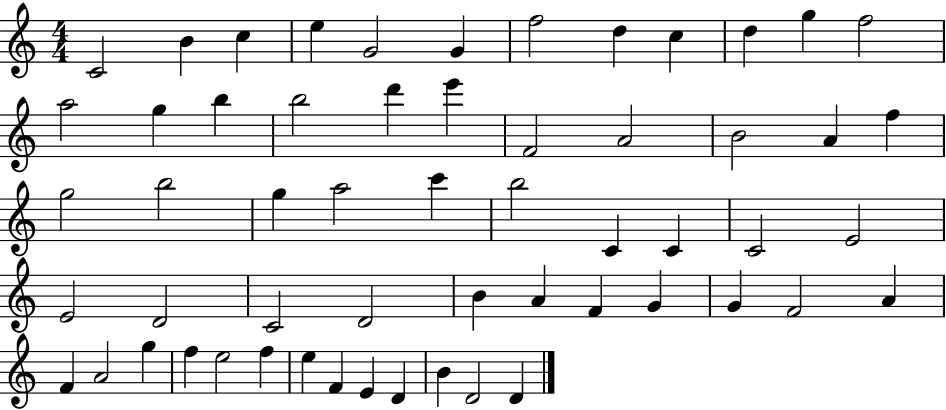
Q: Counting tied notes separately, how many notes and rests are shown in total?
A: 57